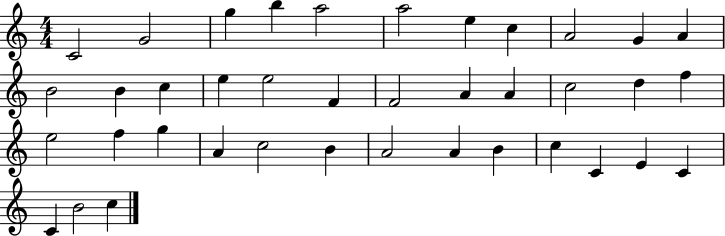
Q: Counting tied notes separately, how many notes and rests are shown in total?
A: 39